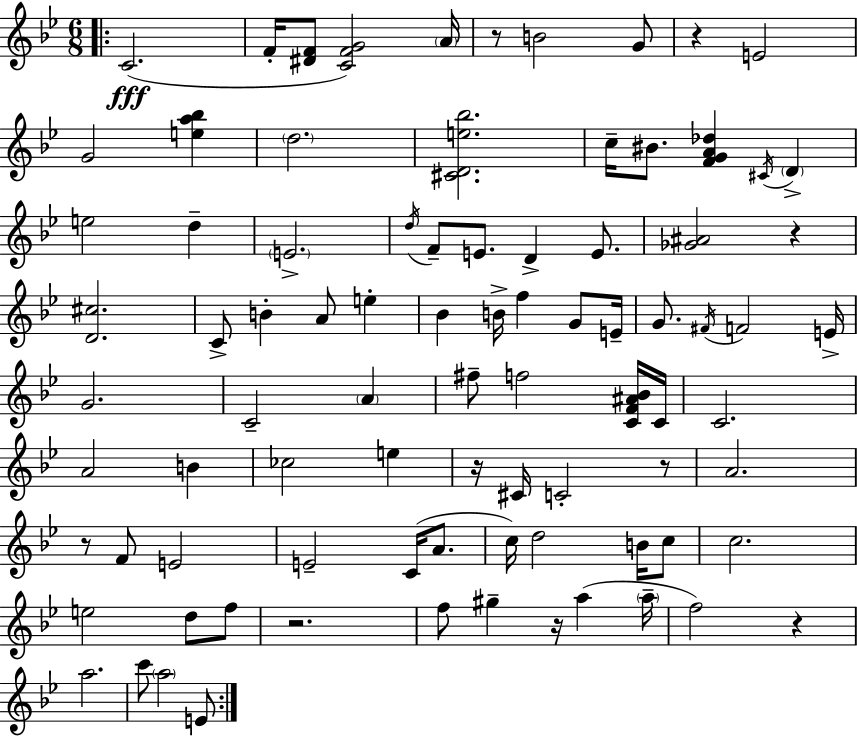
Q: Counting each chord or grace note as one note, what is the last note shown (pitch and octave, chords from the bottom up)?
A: E4